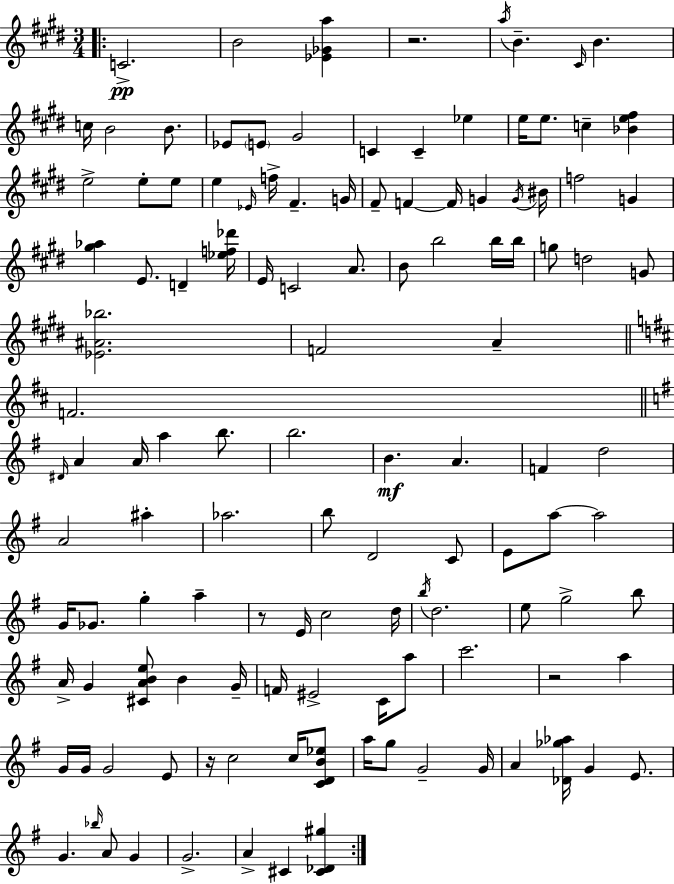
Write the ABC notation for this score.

X:1
T:
M:3/4
L:1/8
K:E
|: !pp!!accent!=C6 | B4 [_E_Ga]2 | z6 | {/a/2} !tenuto!B3 {C/2} B3 |
=c/2 B4 B3/2 | _E =E G4 | =C2 !tenuto!=C2 _e2 | e/2 e3/2 !tenuto!=c2 [_Bef]2 |
!accent!e4 .e e | e2 {_E/2} !accent!=f/2 !tenuto!^F3 =G/2 | !tenuto!F =F2- =F/2 =G2 {/=G/2} ^B/2 | =f4 =G2 |
[g_a]2 E3/2 !tenuto!=D2 [_e=f_d']/2 | E/2 =C4 A3/2 | B b4 b/2 b/2 | =g =d4 =G |
[_E^A_b]6 | =F4 !tenuto!A2 ||
K:D
=F6 ||
K:G
{^D/2} A2 A/2 a2 b3/2 | b6 | !mf!B3 A3 | =F2 d4 |
A4 .^a2 | _a6 | b D4 C | E a- a4 |
G/2 _G3/2 .=g2 !tenuto!a2 | z E/2 c4 d/2 | {/b/2} d6 | e !accent!g4 b |
!accent!A/2 G2 [^CABe] B2 !tenuto!G/2 | =F/2 !accent!^E4 C/2 a | c'6 | z4 a2 |
G/2 G/2 G4 E | z/2 c4 c/2 [CDB_e] | a/2 g !tenuto!G4 G/2 | A2 [_D_g_a]/2 =G2 E3/2 |
G3 {_b/2} A G2 | !accent!G6 | !accent!A2 ^C2 [^C_D^g]2 :|